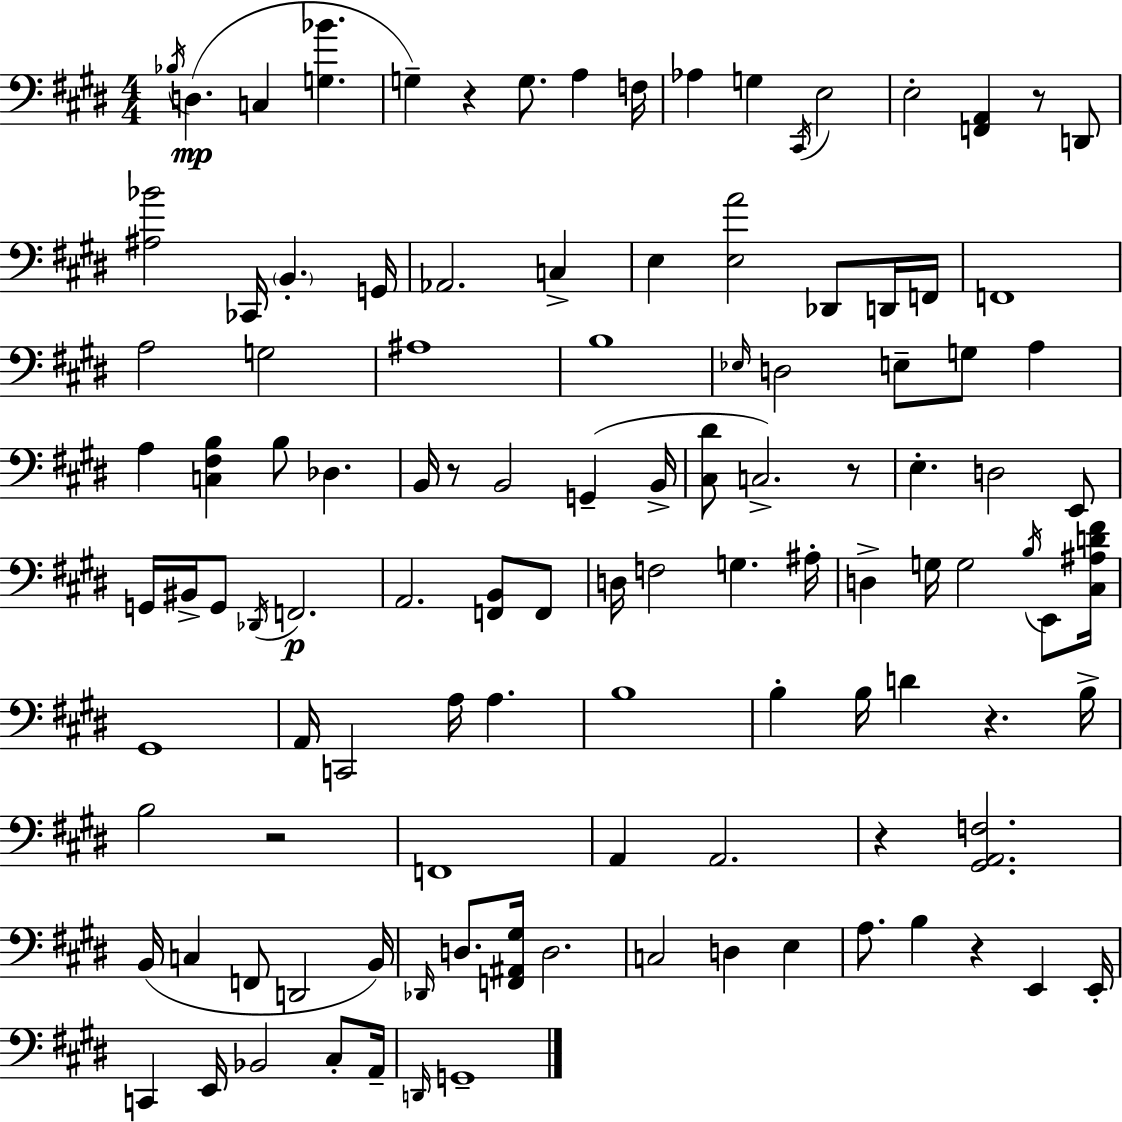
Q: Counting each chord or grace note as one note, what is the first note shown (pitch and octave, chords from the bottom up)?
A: Bb3